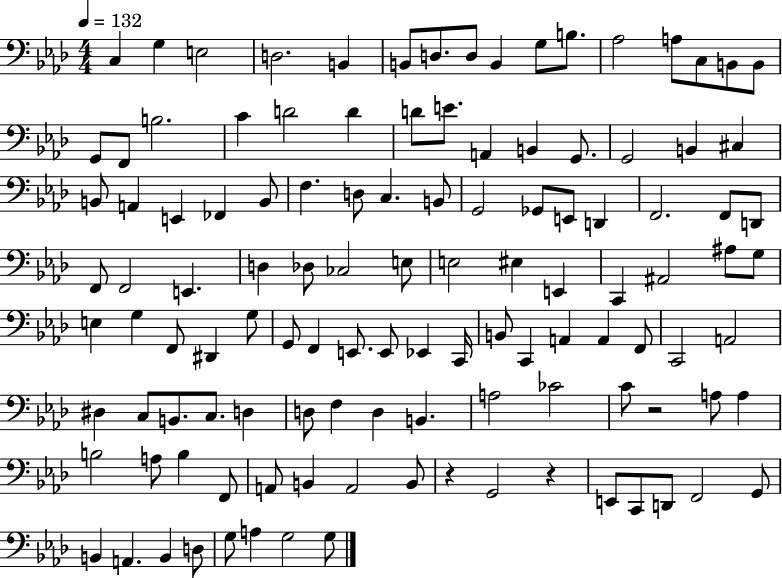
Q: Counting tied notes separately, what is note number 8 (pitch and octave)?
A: D3